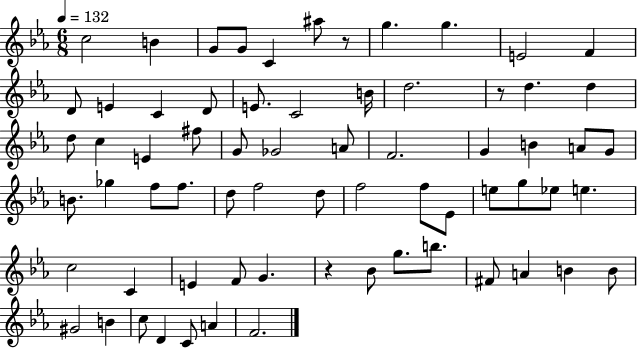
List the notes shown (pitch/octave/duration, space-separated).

C5/h B4/q G4/e G4/e C4/q A#5/e R/e G5/q. G5/q. E4/h F4/q D4/e E4/q C4/q D4/e E4/e. C4/h B4/s D5/h. R/e D5/q. D5/q D5/e C5/q E4/q F#5/e G4/e Gb4/h A4/e F4/h. G4/q B4/q A4/e G4/e B4/e. Gb5/q F5/e F5/e. D5/e F5/h D5/e F5/h F5/e Eb4/e E5/e G5/e Eb5/e E5/q. C5/h C4/q E4/q F4/e G4/q. R/q Bb4/e G5/e. B5/e. F#4/e A4/q B4/q B4/e G#4/h B4/q C5/e D4/q C4/e A4/q F4/h.